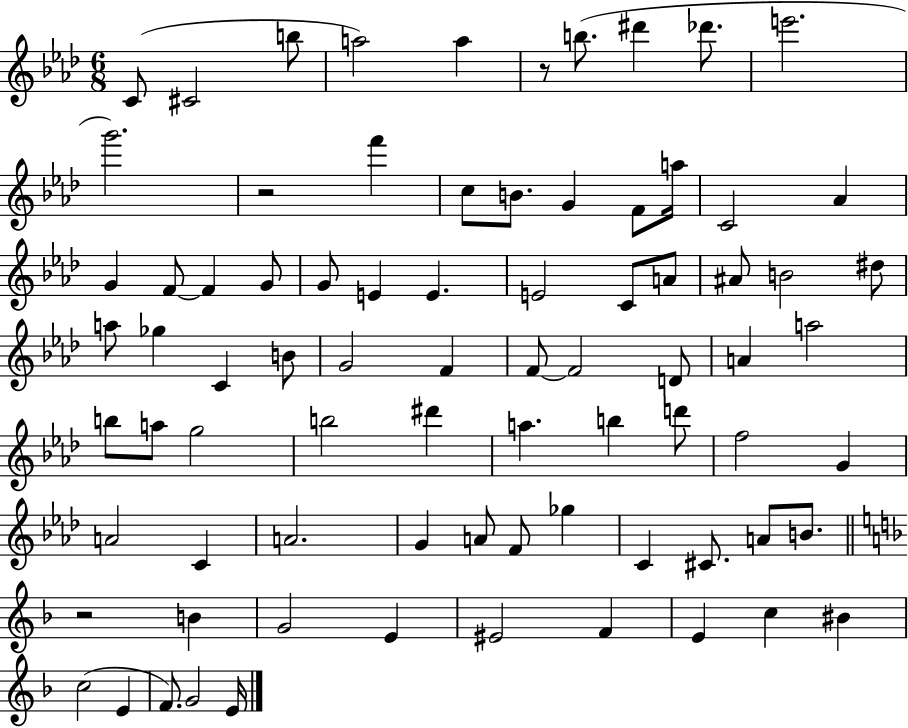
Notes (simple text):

C4/e C#4/h B5/e A5/h A5/q R/e B5/e. D#6/q Db6/e. E6/h. G6/h. R/h F6/q C5/e B4/e. G4/q F4/e A5/s C4/h Ab4/q G4/q F4/e F4/q G4/e G4/e E4/q E4/q. E4/h C4/e A4/e A#4/e B4/h D#5/e A5/e Gb5/q C4/q B4/e G4/h F4/q F4/e F4/h D4/e A4/q A5/h B5/e A5/e G5/h B5/h D#6/q A5/q. B5/q D6/e F5/h G4/q A4/h C4/q A4/h. G4/q A4/e F4/e Gb5/q C4/q C#4/e. A4/e B4/e. R/h B4/q G4/h E4/q E#4/h F4/q E4/q C5/q B#4/q C5/h E4/q F4/e. G4/h E4/s